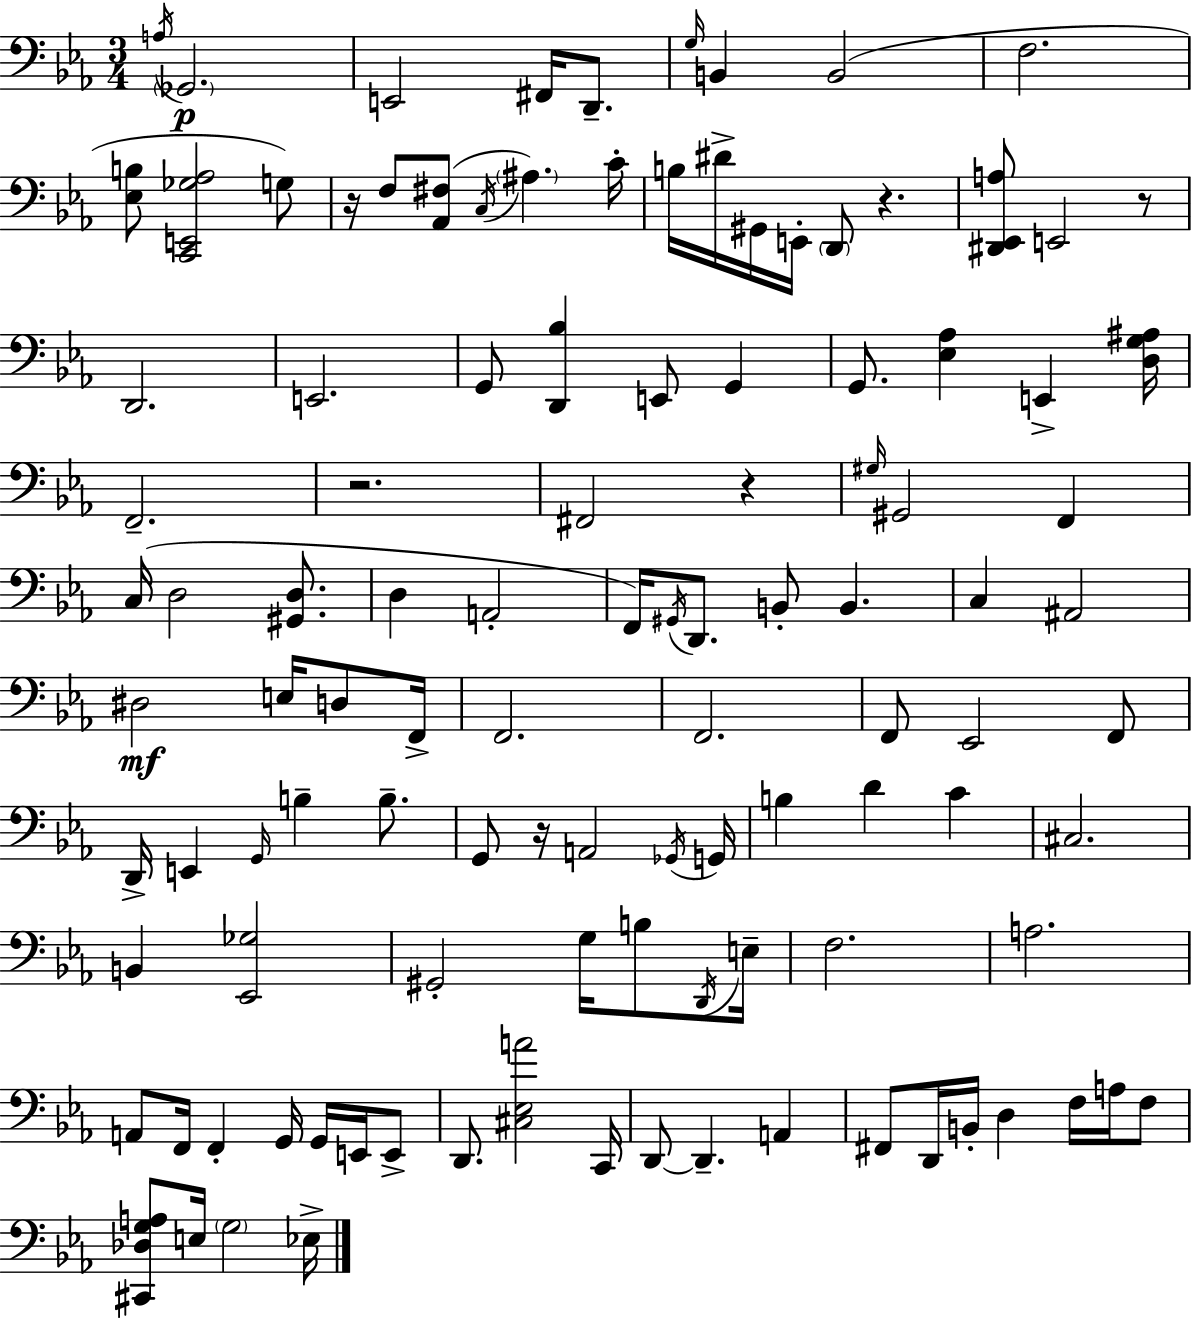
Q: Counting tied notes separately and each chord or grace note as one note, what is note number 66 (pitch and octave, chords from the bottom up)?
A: G2